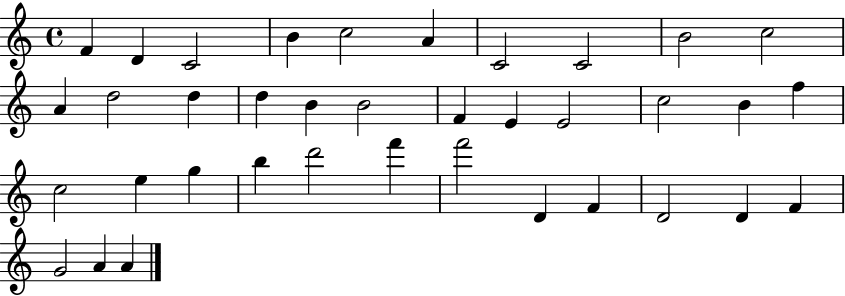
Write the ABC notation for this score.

X:1
T:
M:C
L:1/8
K:C
F2 D2 C4 | B2 c4 A2 | C4 C4 | B4 c4 |
A2 d4 d2 | d2 B2 B4 | F2 E2 E4 | c4 B2 f2 |
c4 e2 g2 | b2 d'4 f'2 | f'4 D2 F2 | D4 D2 F2 |
G4 A2 A2 |]